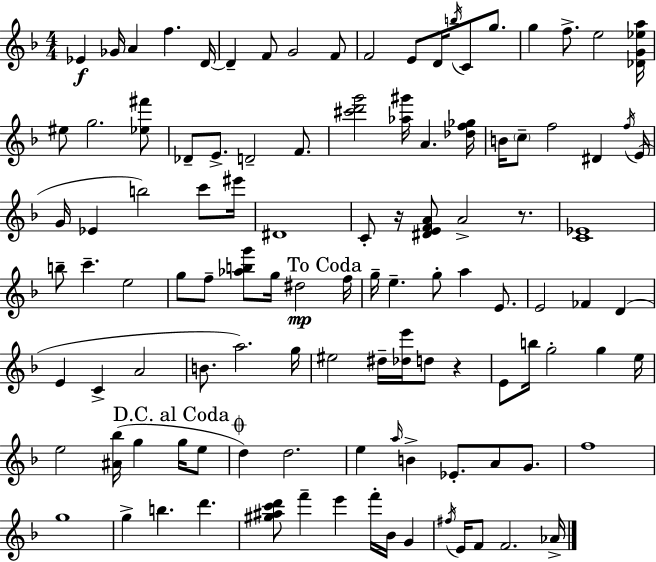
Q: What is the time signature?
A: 4/4